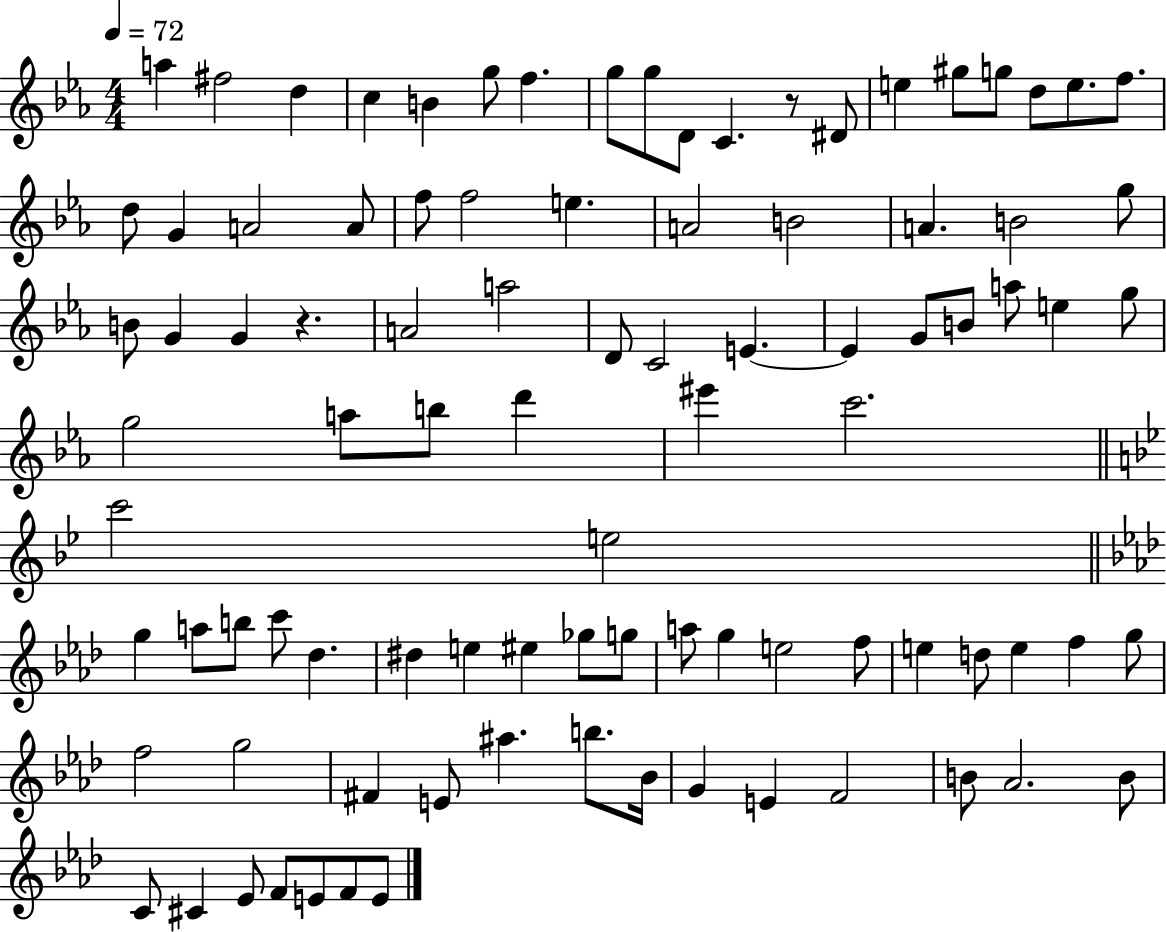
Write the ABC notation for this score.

X:1
T:
M:4/4
L:1/8
Q:1/4=72
K:Eb
=a2 ^f4 d2 | c2 =B2 g f3 | g g D C3 z ^D | =e2 ^g =g d =e3/2 f3/2 |
d G2 =A4 =A | f f4 =e3 | =A4 =B4 | =A3 =B4 g |
=B G2 G2 z3 | =A4 =a4 | D C4 =E3- | =E2 G =B =a =e2 g |
g4 =a =b d'2 | ^e'2 c'6 ||
K:Gm
c'4 =e4 ||
K:Fm
g2 =a =b c' d3 | ^d2 =e2 ^e2 _g =g | =a g2 =e4 f | =e2 =d =e2 f2 g |
f4 g4 | ^F2 =E ^a3 =b3/2 _B/2 | G2 =E2 F4 | =B A6 =B |
C ^C2 E F =E F =E |]